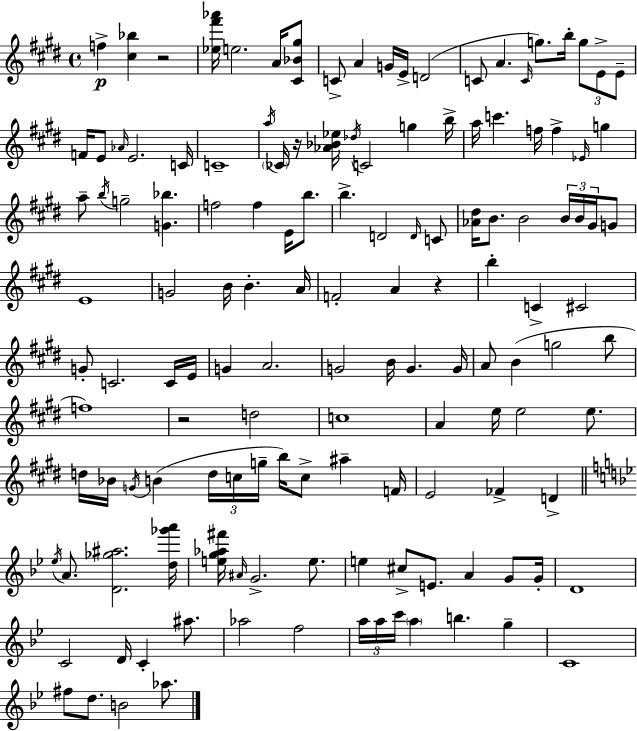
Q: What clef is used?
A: treble